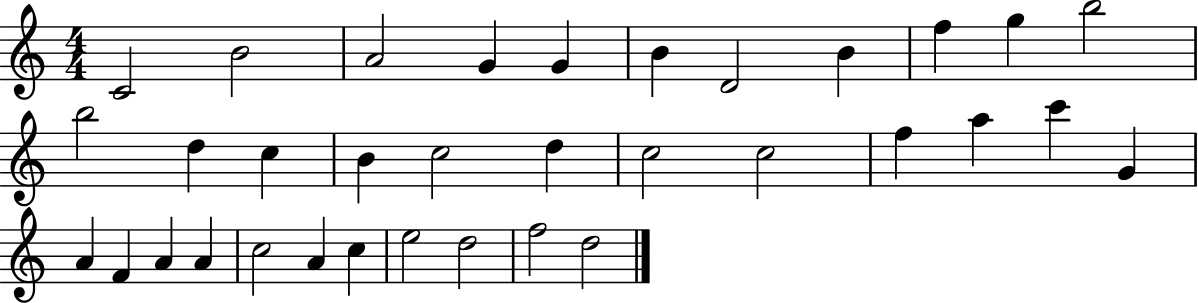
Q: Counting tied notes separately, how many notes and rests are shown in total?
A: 34